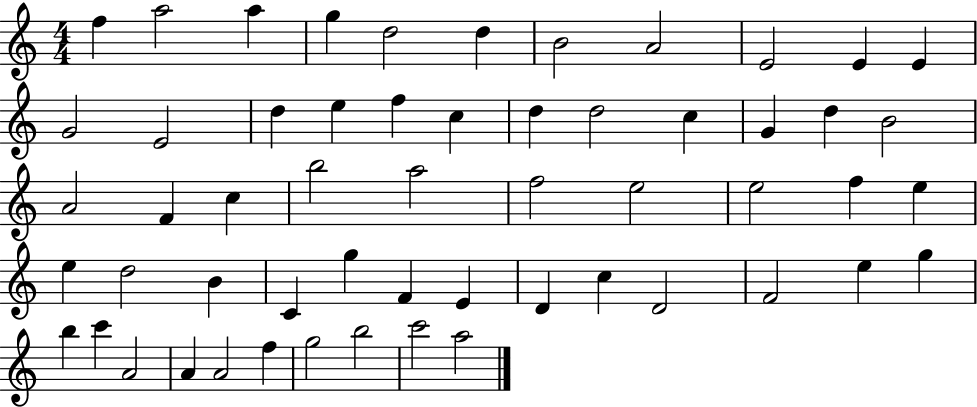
F5/q A5/h A5/q G5/q D5/h D5/q B4/h A4/h E4/h E4/q E4/q G4/h E4/h D5/q E5/q F5/q C5/q D5/q D5/h C5/q G4/q D5/q B4/h A4/h F4/q C5/q B5/h A5/h F5/h E5/h E5/h F5/q E5/q E5/q D5/h B4/q C4/q G5/q F4/q E4/q D4/q C5/q D4/h F4/h E5/q G5/q B5/q C6/q A4/h A4/q A4/h F5/q G5/h B5/h C6/h A5/h